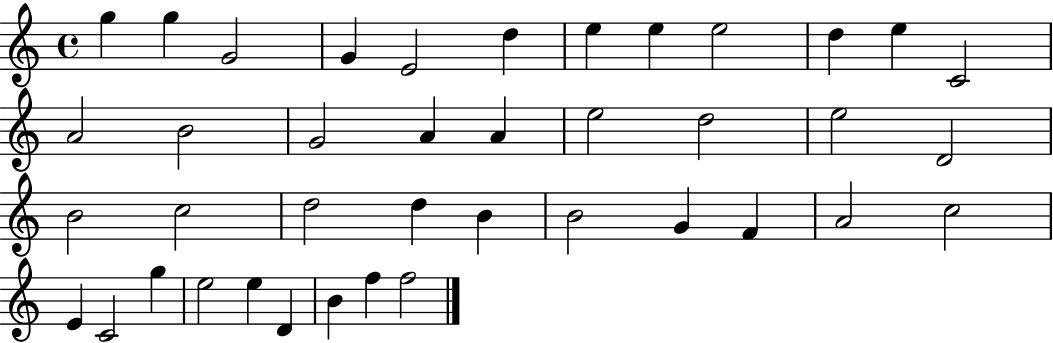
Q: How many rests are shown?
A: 0